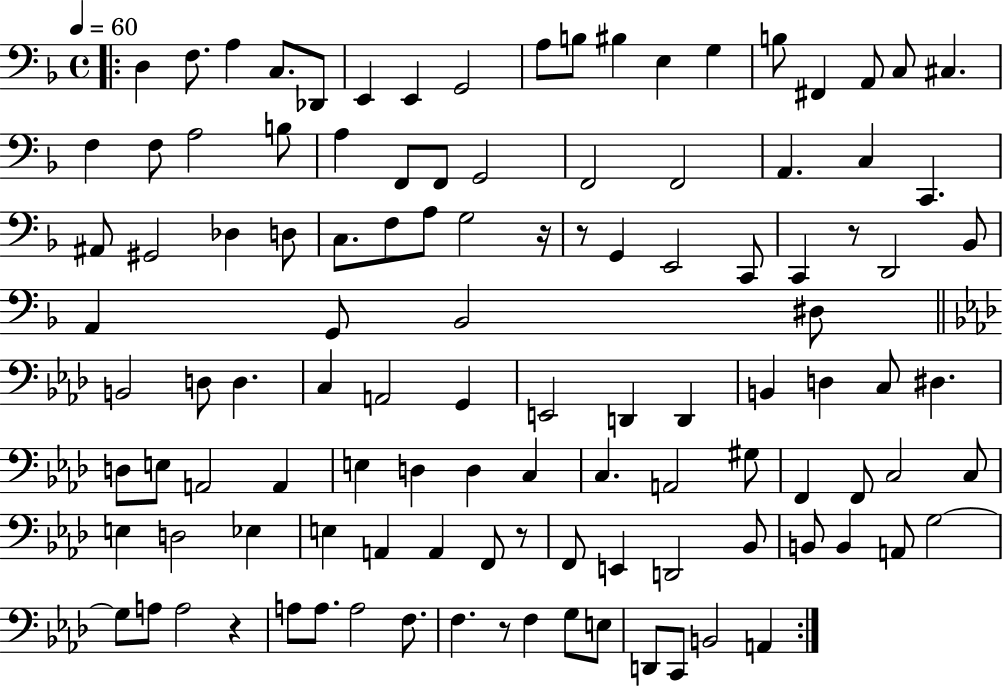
{
  \clef bass
  \time 4/4
  \defaultTimeSignature
  \key f \major
  \tempo 4 = 60
  \repeat volta 2 { \bar ".|:" d4 f8. a4 c8. des,8 | e,4 e,4 g,2 | a8 b8 bis4 e4 g4 | b8 fis,4 a,8 c8 cis4. | \break f4 f8 a2 b8 | a4 f,8 f,8 g,2 | f,2 f,2 | a,4. c4 c,4. | \break ais,8 gis,2 des4 d8 | c8. f8 a8 g2 r16 | r8 g,4 e,2 c,8 | c,4 r8 d,2 bes,8 | \break a,4 g,8 bes,2 dis8 | \bar "||" \break \key aes \major b,2 d8 d4. | c4 a,2 g,4 | e,2 d,4 d,4 | b,4 d4 c8 dis4. | \break d8 e8 a,2 a,4 | e4 d4 d4 c4 | c4. a,2 gis8 | f,4 f,8 c2 c8 | \break e4 d2 ees4 | e4 a,4 a,4 f,8 r8 | f,8 e,4 d,2 bes,8 | b,8 b,4 a,8 g2~ | \break g8 a8 a2 r4 | a8 a8. a2 f8. | f4. r8 f4 g8 e8 | d,8 c,8 b,2 a,4 | \break }
}